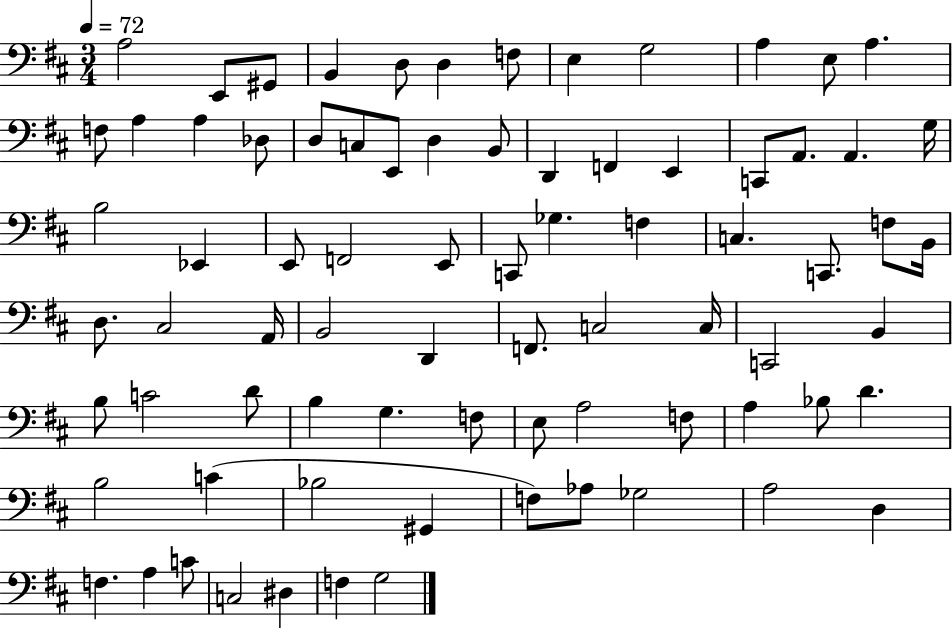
A3/h E2/e G#2/e B2/q D3/e D3/q F3/e E3/q G3/h A3/q E3/e A3/q. F3/e A3/q A3/q Db3/e D3/e C3/e E2/e D3/q B2/e D2/q F2/q E2/q C2/e A2/e. A2/q. G3/s B3/h Eb2/q E2/e F2/h E2/e C2/e Gb3/q. F3/q C3/q. C2/e. F3/e B2/s D3/e. C#3/h A2/s B2/h D2/q F2/e. C3/h C3/s C2/h B2/q B3/e C4/h D4/e B3/q G3/q. F3/e E3/e A3/h F3/e A3/q Bb3/e D4/q. B3/h C4/q Bb3/h G#2/q F3/e Ab3/e Gb3/h A3/h D3/q F3/q. A3/q C4/e C3/h D#3/q F3/q G3/h